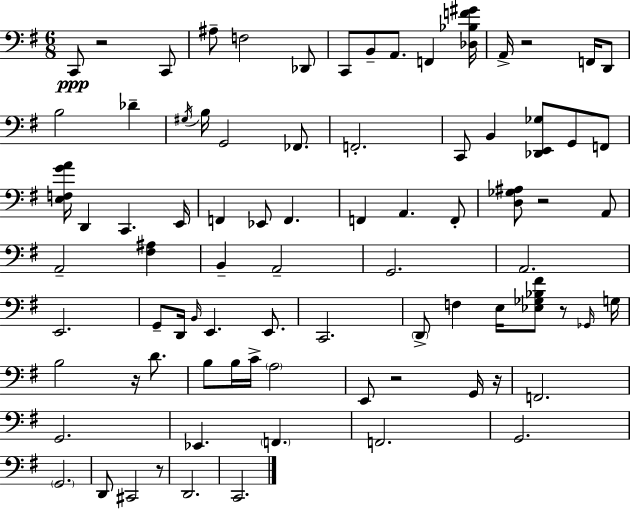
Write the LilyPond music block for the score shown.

{
  \clef bass
  \numericTimeSignature
  \time 6/8
  \key e \minor
  c,8\ppp r2 c,8 | ais8-- f2 des,8 | c,8 b,8-- a,8. f,4 <des bes f' gis'>16 | a,16-> r2 f,16 d,8 | \break b2 des'4-- | \acciaccatura { gis16 } b16 g,2 fes,8. | f,2.-. | c,8 b,4 <des, e, ges>8 g,8 f,8 | \break <e f g' a'>16 d,4 c,4. e,16 | f,4 ees,8 f,4. | f,4 a,4. f,8-. | <d ges ais>8 r2 a,8 | \break a,2-- <fis ais>4 | b,4-- a,2-- | g,2. | a,2. | \break e,2. | g,8-- d,16 \grace { b,16 } e,4. e,8. | c,2. | \parenthesize d,8-> f4 e16 <ees ges bes fis'>8 r8 \grace { ges,16 } g16 | \break b2 r16 d'8. | b8 b16 c'16-> \parenthesize a2 | e,8 r2 g,16 r16 | f,2. | \break g,2. | ees,4. \parenthesize f,4. | f,2. | g,2. | \break \parenthesize g,2. | d,8 cis,2 r8 | d,2. | c,2. | \break \bar "|."
}